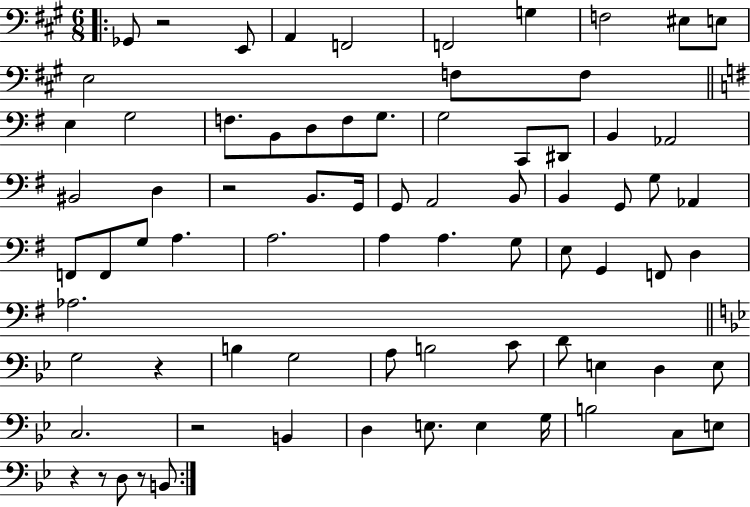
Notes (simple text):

Gb2/e R/h E2/e A2/q F2/h F2/h G3/q F3/h E#3/e E3/e E3/h F3/e F3/e E3/q G3/h F3/e. B2/e D3/e F3/e G3/e. G3/h C2/e D#2/e B2/q Ab2/h B#2/h D3/q R/h B2/e. G2/s G2/e A2/h B2/e B2/q G2/e G3/e Ab2/q F2/e F2/e G3/e A3/q. A3/h. A3/q A3/q. G3/e E3/e G2/q F2/e D3/q Ab3/h. G3/h R/q B3/q G3/h A3/e B3/h C4/e D4/e E3/q D3/q E3/e C3/h. R/h B2/q D3/q E3/e. E3/q G3/s B3/h C3/e E3/e R/q R/e D3/e R/e B2/e